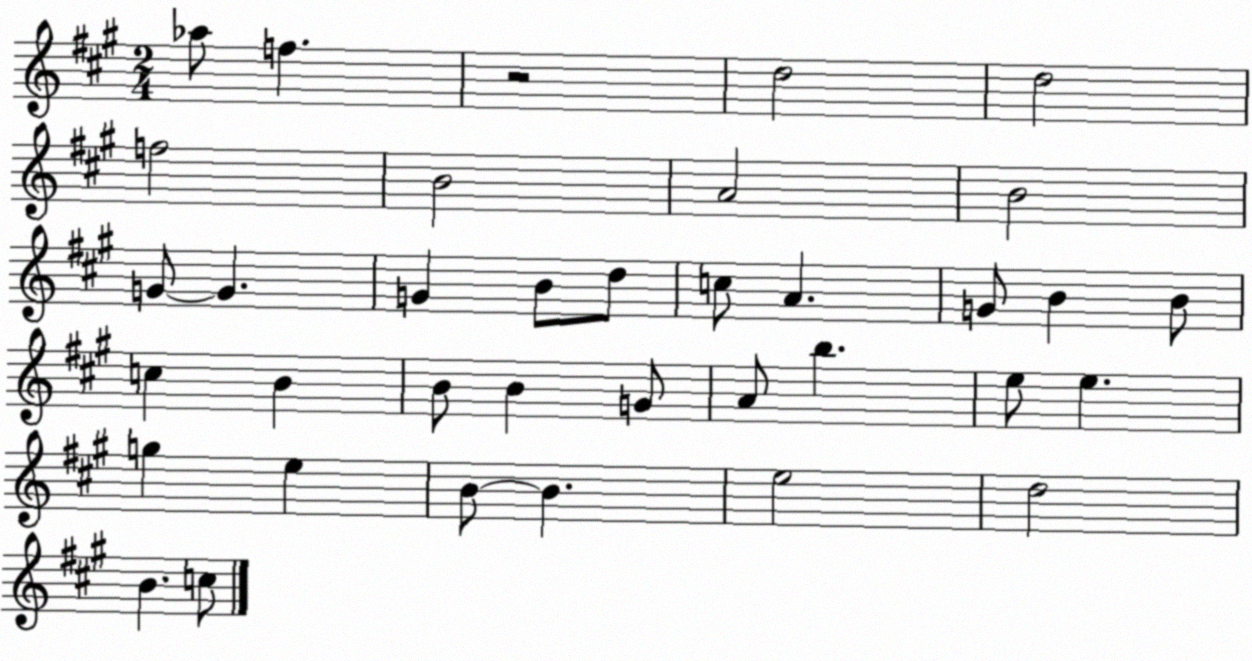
X:1
T:
M:2/4
L:1/8
K:A
_a =f3 | z4 | d4 | d4 |
=f4 | B4 | A4 | B4 |
=G- =G3 | =G2 B d | =c A3 | =G B2 B |
=c2 B2 | B B2 =G | A b3 | e e3 |
=g2 e2 | B- B3 | e4 | d4 |
B3 =c |]